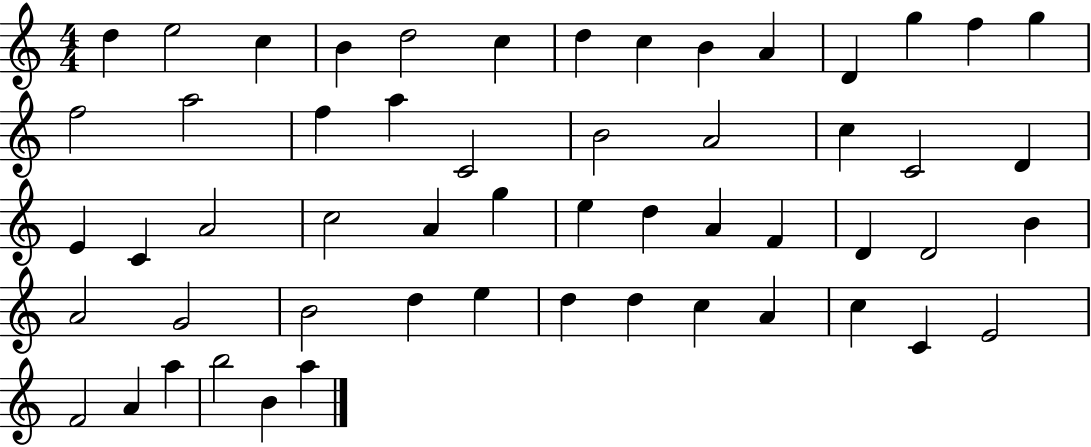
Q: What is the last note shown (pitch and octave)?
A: A5